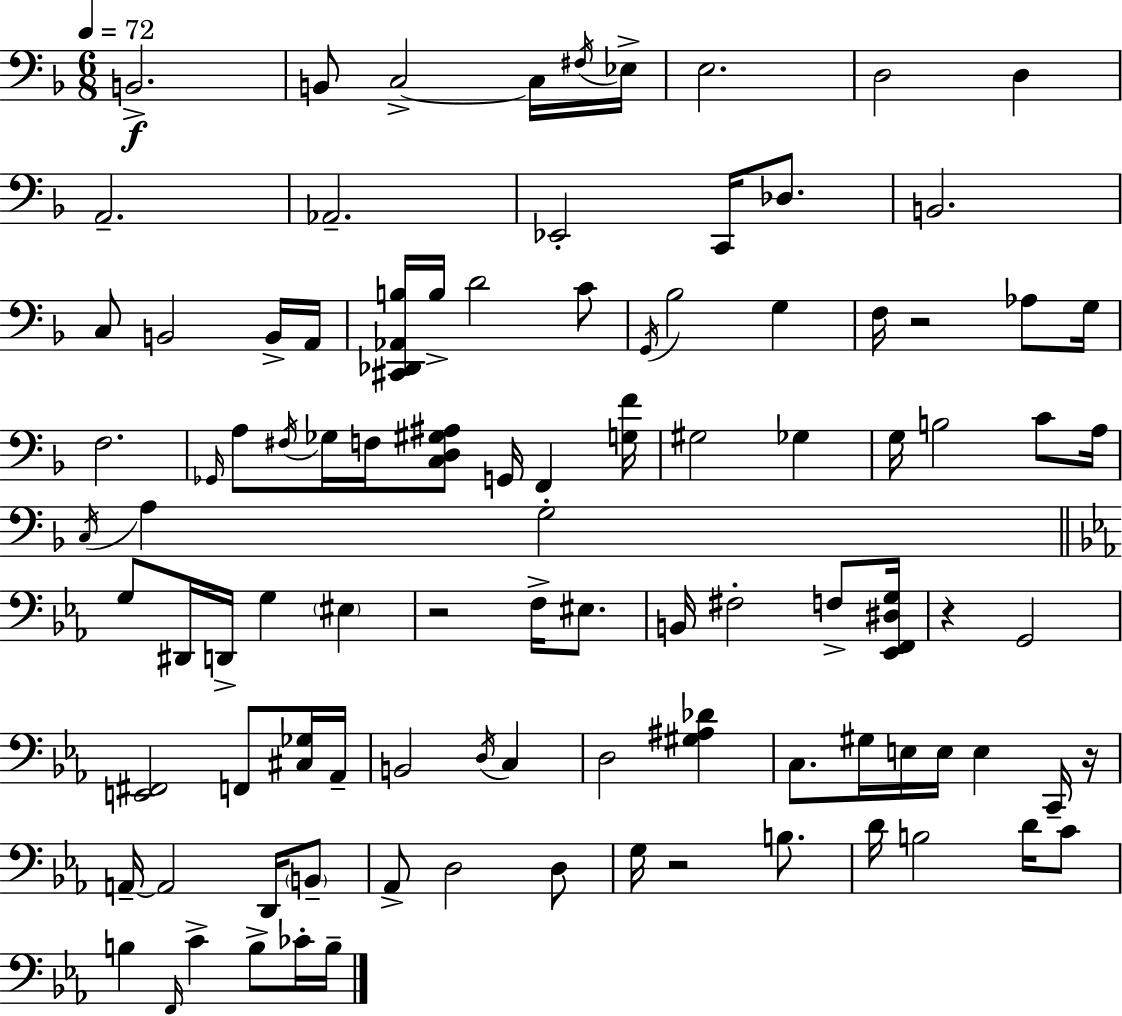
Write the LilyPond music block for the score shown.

{
  \clef bass
  \numericTimeSignature
  \time 6/8
  \key d \minor
  \tempo 4 = 72
  b,2.->\f | b,8 c2->~ c16 \acciaccatura { fis16 } ees16-> | e2. | d2 d4 | \break a,2.-- | aes,2.-- | ees,2-. c,16 des8. | b,2. | \break c8 b,2 b,16-> a,16 | <cis, des, aes, b>16 b16-> d'2 c'8 | \acciaccatura { g,16 } bes2 g4 | f16 r2 aes8 g16 | \break f2. | \grace { ges,16 } a8 \acciaccatura { fis16 } ges16 f16 <c d gis ais>8 g,16 f,4 <g f'>16 | gis2 ges4 | g16 b2 c'8 a16 | \break \acciaccatura { c16 } a4 g2-. | \bar "||" \break \key c \minor g8 dis,16 d,16-> g4 \parenthesize eis4 | r2 f16-> eis8. | b,16 fis2-. f8-> <ees, f, dis g>16 | r4 g,2 | \break <e, fis,>2 f,8 <cis ges>16 aes,16-- | b,2 \acciaccatura { d16 } c4 | d2 <gis ais des'>4 | c8. gis16 e16 e16 e4 c,16-- r16 | \break a,16--~ a,2 d,16 \parenthesize b,8-- | aes,8-> d2 d8 | g16 r2 b8. | d'16 b2 d'16 c'8 | \break b4 \grace { f,16 } c'4-> b8-> ces'16-. b16-- | \bar "|."
}